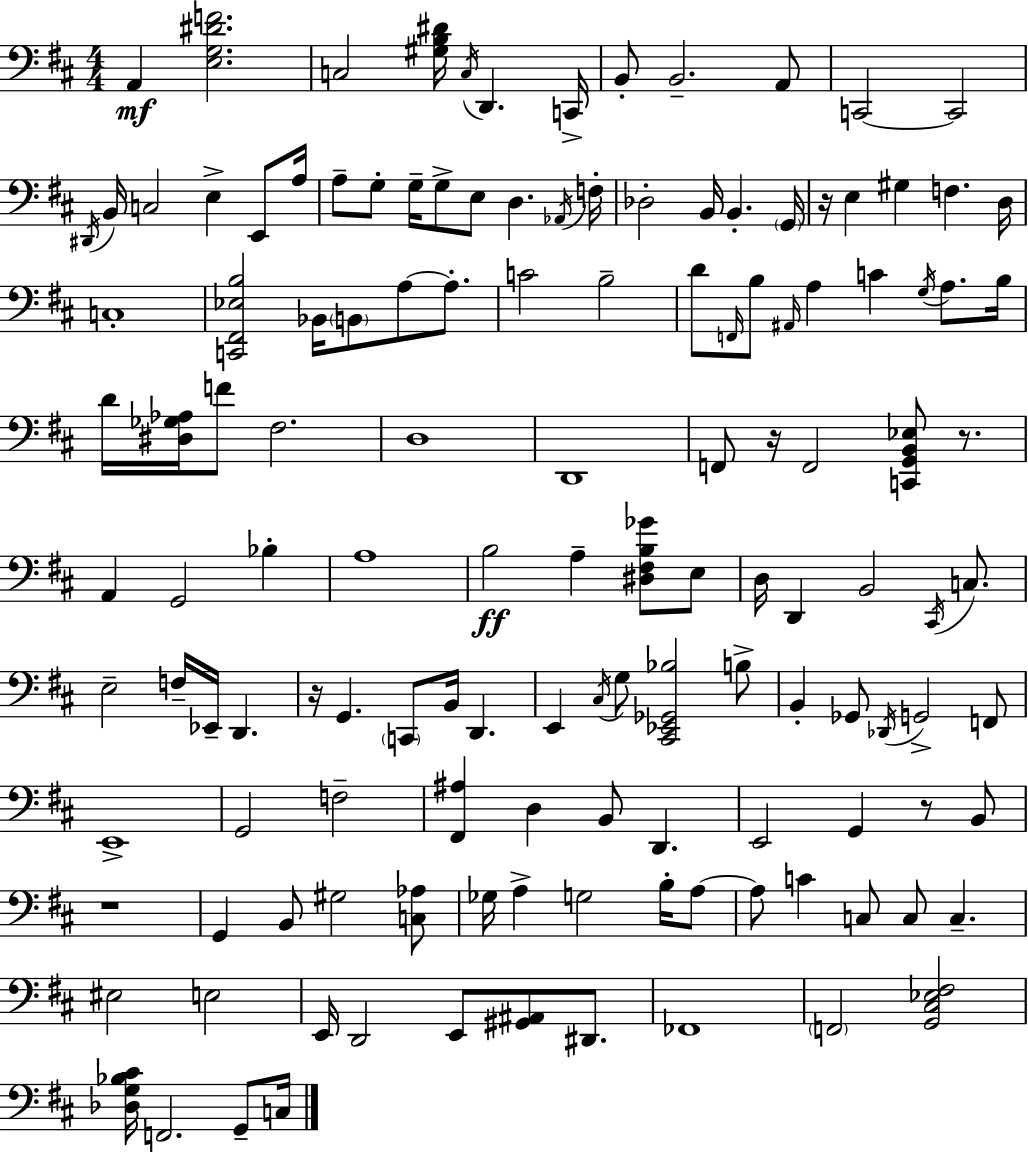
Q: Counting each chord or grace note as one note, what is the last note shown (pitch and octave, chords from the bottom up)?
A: C3